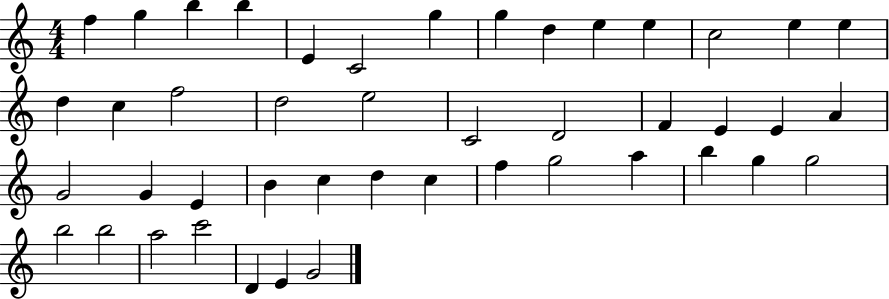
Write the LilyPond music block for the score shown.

{
  \clef treble
  \numericTimeSignature
  \time 4/4
  \key c \major
  f''4 g''4 b''4 b''4 | e'4 c'2 g''4 | g''4 d''4 e''4 e''4 | c''2 e''4 e''4 | \break d''4 c''4 f''2 | d''2 e''2 | c'2 d'2 | f'4 e'4 e'4 a'4 | \break g'2 g'4 e'4 | b'4 c''4 d''4 c''4 | f''4 g''2 a''4 | b''4 g''4 g''2 | \break b''2 b''2 | a''2 c'''2 | d'4 e'4 g'2 | \bar "|."
}